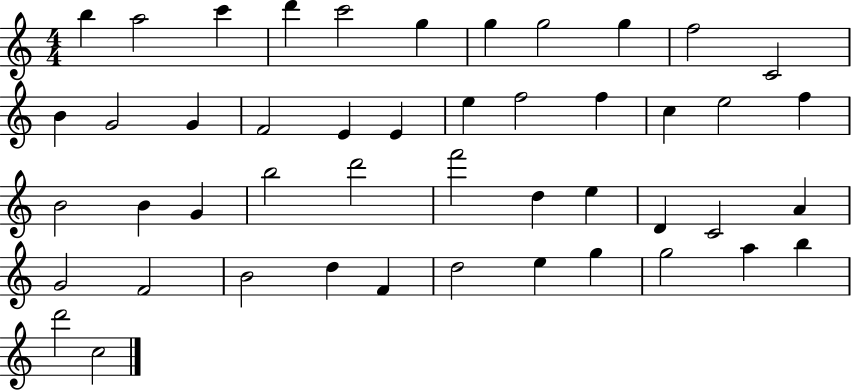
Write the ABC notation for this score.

X:1
T:
M:4/4
L:1/8
K:C
b2 a4 c'2 | d'2 c'4 g2 | g2 g4 g2 | f4 C4 |
B2 G4 G2 | F4 E2 E2 | e2 f4 f2 | c2 e4 f2 |
B4 B2 G2 | b4 d'4 | f'4 d2 e2 | D2 C4 A2 |
G4 F4 | B4 d2 F2 | d4 e2 g2 | g4 a2 b2 |
d'4 c4 |]